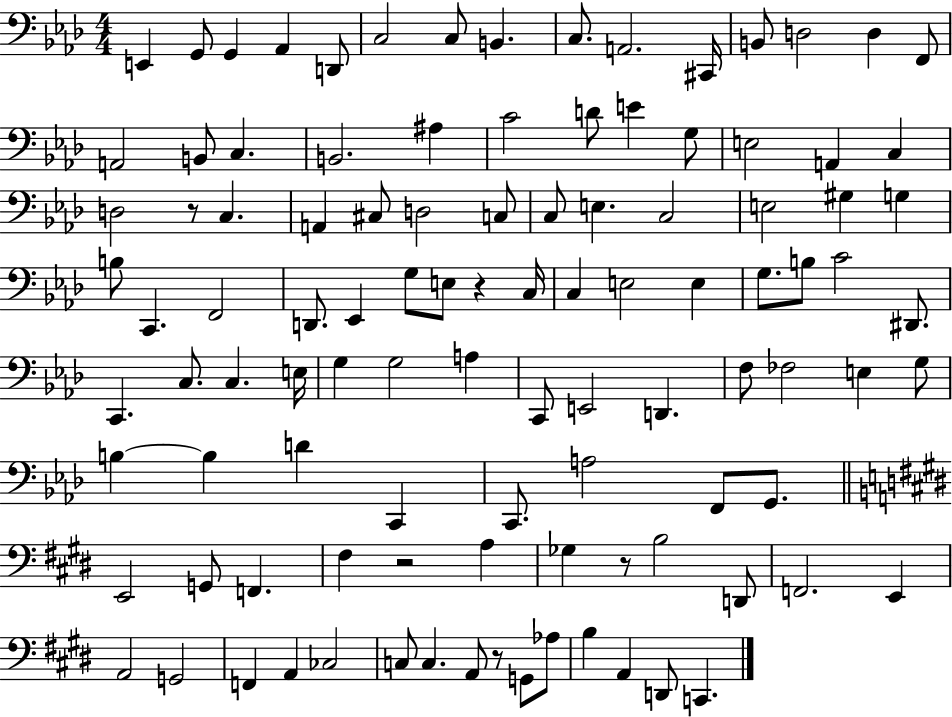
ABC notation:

X:1
T:
M:4/4
L:1/8
K:Ab clef=bass
=E,,2 G,, G,,2 A,,2 =D,, | C,4 C, =B,,3 | C,3/2 =A,,6 ^C,,/2 | =B,, =D,4 =D,2 F,, |
=A,,4 =B,, C,3 | =B,,6 ^A,2 | C4 =D =E2 G, | =E,4 =A,,2 C,2 |
=D,4 z C,3 | =A,,2 ^C, =D,4 =C, | C, =E,3 C,4 | =E,4 ^G,2 =G,2 |
=B, C,,3 F,,4 | =D,,3/2 E,,2 G, =E, z2 C,/2 | C,2 =E,4 =E,2 | G,3/2 =B, C4 ^D,,3/2 |
C,,3 C,3/2 C,3 =E,/2 | G,2 G,4 =A,2 | C,, =E,,4 =D,,3 | F, _F,4 =E,2 G, |
=B,2- =B,2 =D2 C,,2 | C,,3/2 =A,4 F,, G,,3/2 ||
K:E clef=bass
E,,4 =G,, =F,,3 | F,2 z4 A,2 | _G,2 z B,4 =D,, | =F,,6 E,,2 |
A,,4 =G,,4 | =F,,2 A,,2 _C,4 | =C, =C,3 A,, z =G,, _A, | B,2 A,,2 =D,, =C,,3 |]